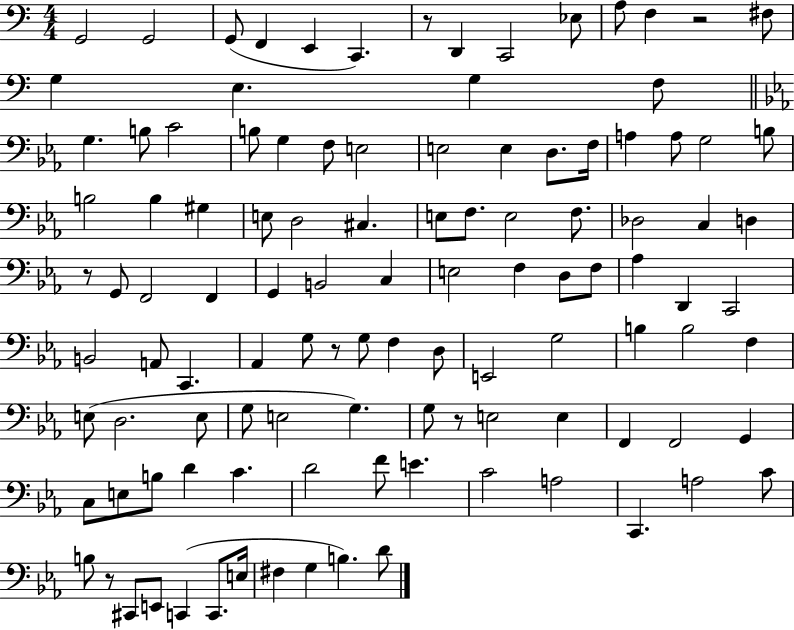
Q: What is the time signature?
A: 4/4